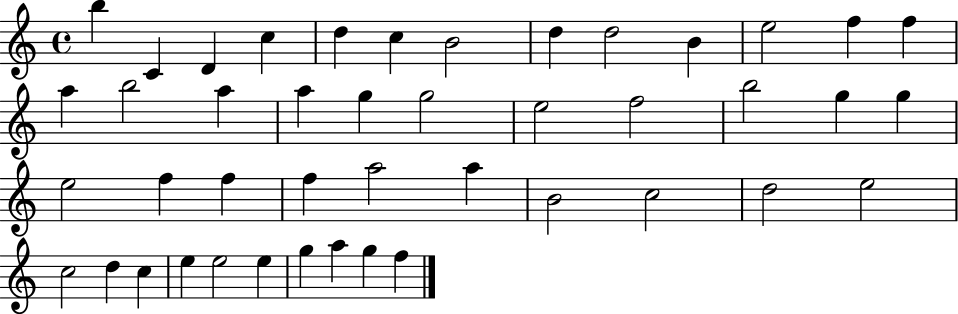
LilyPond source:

{
  \clef treble
  \time 4/4
  \defaultTimeSignature
  \key c \major
  b''4 c'4 d'4 c''4 | d''4 c''4 b'2 | d''4 d''2 b'4 | e''2 f''4 f''4 | \break a''4 b''2 a''4 | a''4 g''4 g''2 | e''2 f''2 | b''2 g''4 g''4 | \break e''2 f''4 f''4 | f''4 a''2 a''4 | b'2 c''2 | d''2 e''2 | \break c''2 d''4 c''4 | e''4 e''2 e''4 | g''4 a''4 g''4 f''4 | \bar "|."
}